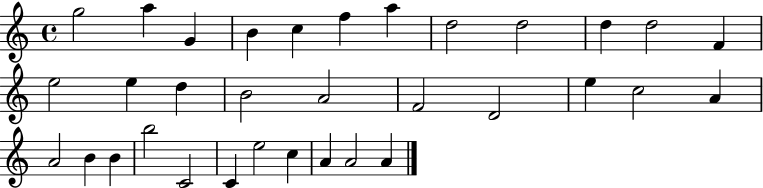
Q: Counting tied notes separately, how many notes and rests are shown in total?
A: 33